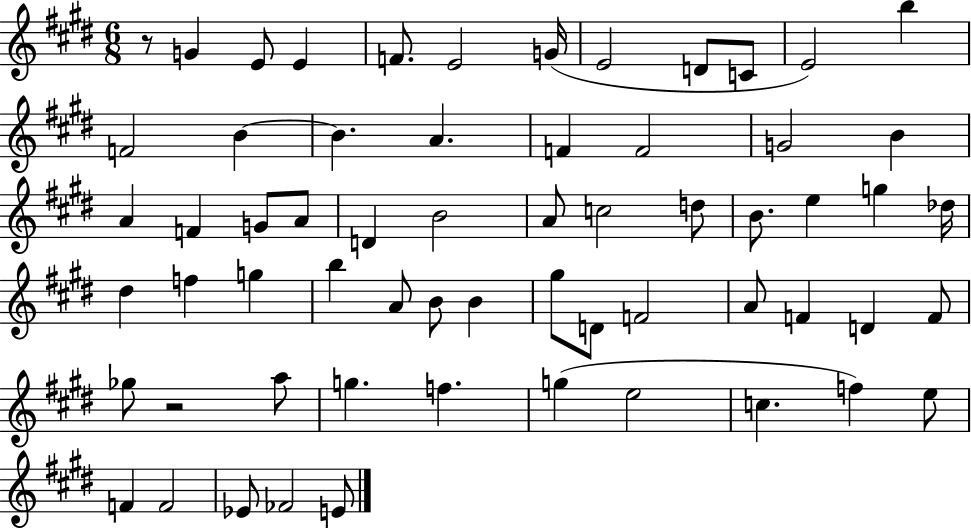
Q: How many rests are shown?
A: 2